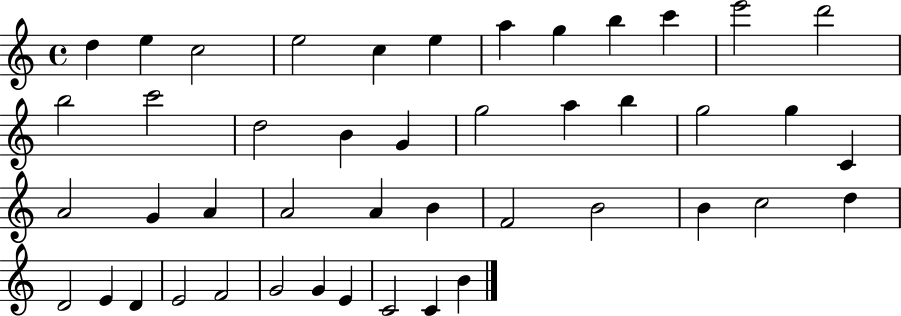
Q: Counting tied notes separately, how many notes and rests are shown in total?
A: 45